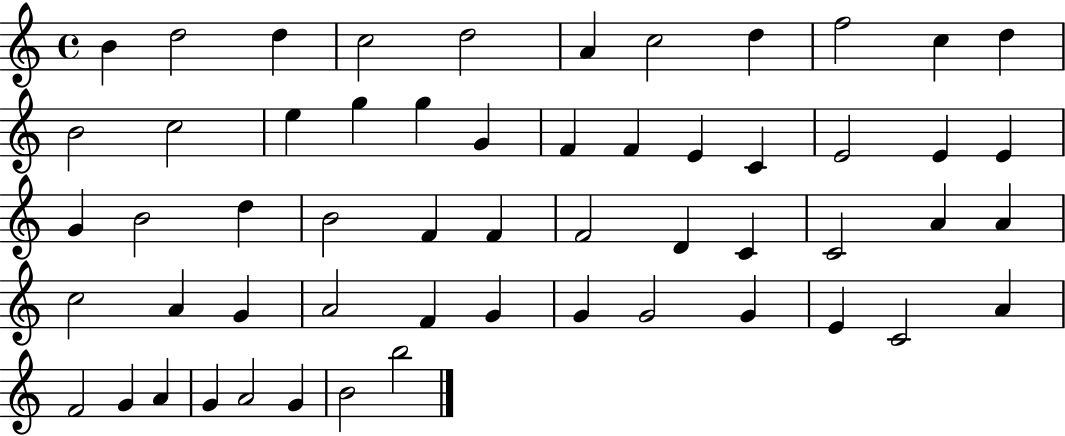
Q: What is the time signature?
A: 4/4